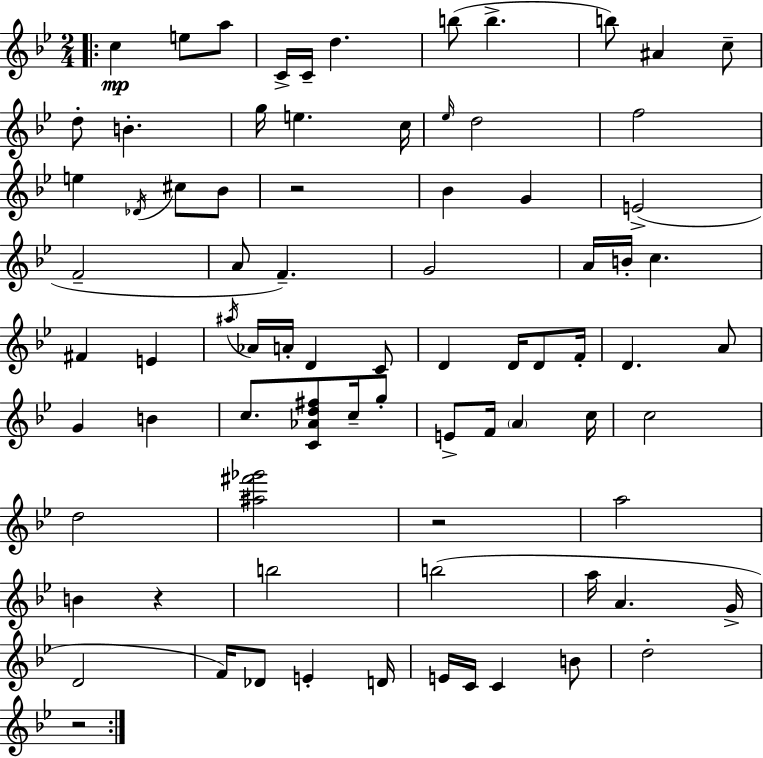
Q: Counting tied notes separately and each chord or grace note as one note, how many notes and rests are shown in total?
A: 80